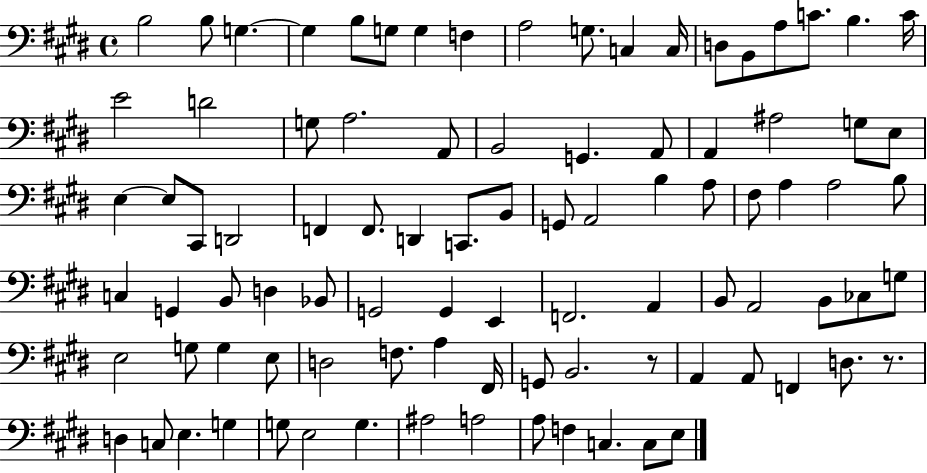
X:1
T:
M:C
L:1/8
K:E clef=bass
B,4 B, =G,3- | =G,2 B, =G, =G,2 =F,2 | A,4 =G,3/2 =C,2 =C,/2 | =D, B,, A, =C3/2 B,3 =C/2 |
E4 =D4 | =G, A,6 A,, | B,,4 =G,,3 A,, | A,,2 ^A,4 =G, E, |
E,2- E, C,, =D,,4 | =F,,2 =F,,3/2 =D,,2 =C,,3/2 B,, | =G,, A,,4 B,2 A, | F, A,2 A,4 B, |
=C,2 =G,,2 B,, =D,2 _B,, | =G,,4 =G,,2 E,,2 | =F,,6 A,,2 | B,, A,,4 B,, _C, =G, |
E,4 =G, =G,2 E, | =D,4 =F,3/2 A,2 ^F,,/2 | =G,, B,,6 z | A,,2 A,, =F,,2 =D,3/2 z3/2 |
=D,2 =C, E,3 =G,2 | =G, E,4 =G,3 | ^A,4 =A,4 | A, =F,2 =C,3 =C, E, |]